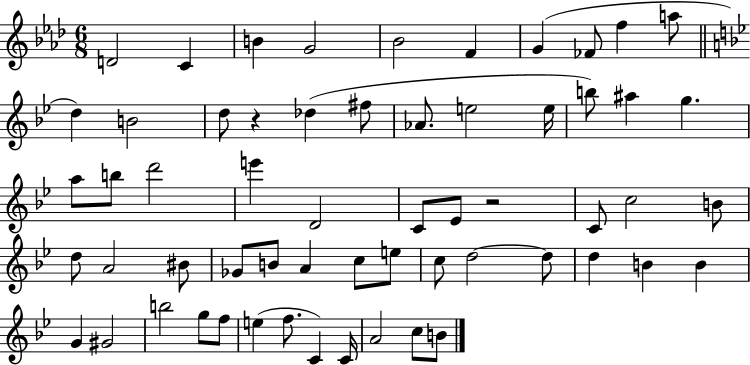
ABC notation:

X:1
T:
M:6/8
L:1/8
K:Ab
=D4 C2 | =B2 G4 | B4 F2 | (G2 _F =f2 =a ||
K:Bb
d2) =B4 | d z2 (_d2 ^f | _A3/2 =e4 =e/2 | =b) ^a2 g3 |
a =b d'4 | =e'2 D4 | C E z4 | C c4 =B |
d A4 ^B | _G =B A2 c =e | c d4- d | d2 =B2 =B2 |
G2 ^G4 | =b4 g f | (=e2 f3/2 C2) C/2 | A4 c =B |]